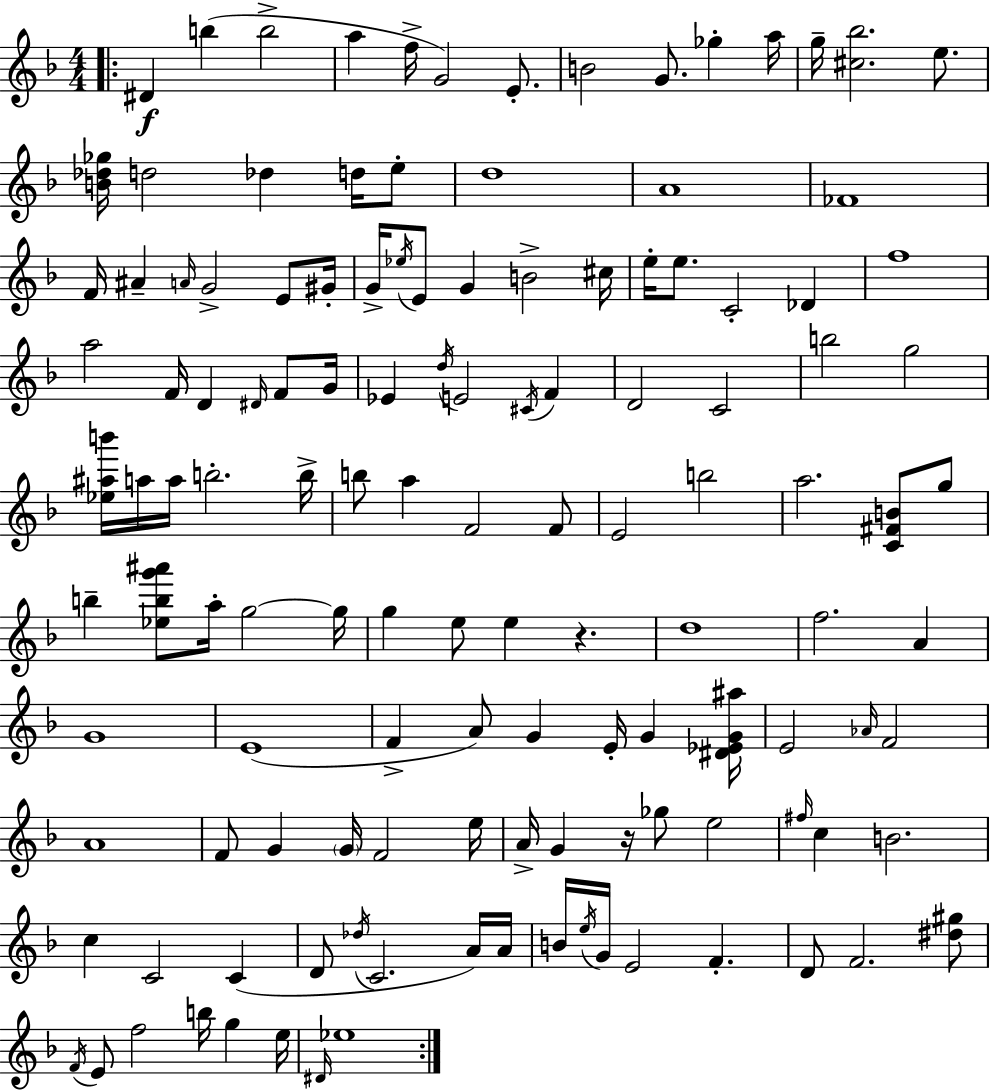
D#4/q B5/q B5/h A5/q F5/s G4/h E4/e. B4/h G4/e. Gb5/q A5/s G5/s [C#5,Bb5]/h. E5/e. [B4,Db5,Gb5]/s D5/h Db5/q D5/s E5/e D5/w A4/w Fb4/w F4/s A#4/q {A4/s} G4/h E4/e G#4/s G4/s {Eb5/s} E4/e G4/q B4/h C#5/s E5/s E5/e. C4/h Db4/q F5/w A5/h F4/s D4/q {D#4/s} F4/e G4/s Eb4/q {D5/s} E4/h {C#4/s} F4/q D4/h C4/h B5/h G5/h [Eb5,A#5,B6]/s A5/s A5/s B5/h. B5/s B5/e A5/q F4/h F4/e E4/h B5/h A5/h. [C4,F#4,B4]/e G5/e B5/q [Eb5,B5,G6,A#6]/e A5/s G5/h G5/s G5/q E5/e E5/q R/q. D5/w F5/h. A4/q G4/w E4/w F4/q A4/e G4/q E4/s G4/q [D#4,Eb4,G4,A#5]/s E4/h {Ab4/s} F4/h A4/w F4/e G4/q G4/s F4/h E5/s A4/s G4/q R/s Gb5/e E5/h {F#5/s} C5/q B4/h. C5/q C4/h C4/q D4/e {Db5/s} C4/h. A4/s A4/s B4/s {E5/s} G4/s E4/h F4/q. D4/e F4/h. [D#5,G#5]/e {F4/s} E4/e F5/h B5/s G5/q E5/s {D#4/s} Eb5/w